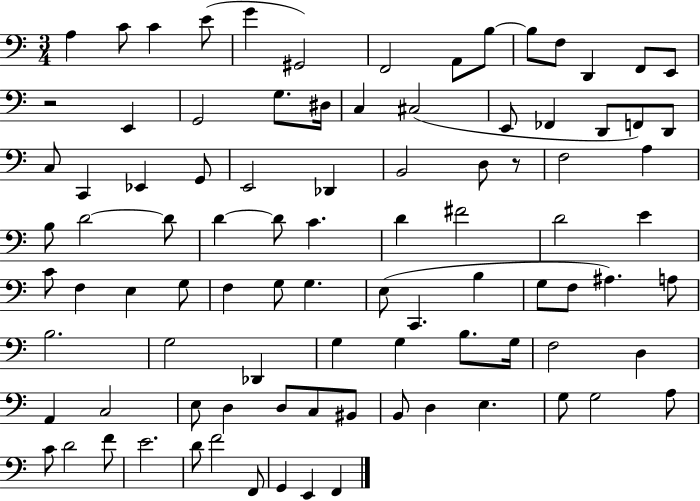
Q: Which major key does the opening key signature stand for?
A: C major